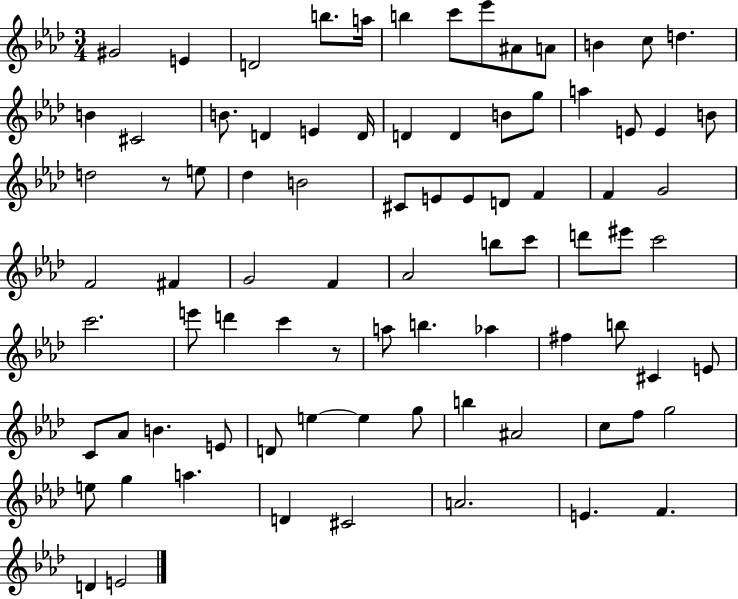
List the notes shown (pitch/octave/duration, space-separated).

G#4/h E4/q D4/h B5/e. A5/s B5/q C6/e Eb6/e A#4/e A4/e B4/q C5/e D5/q. B4/q C#4/h B4/e. D4/q E4/q D4/s D4/q D4/q B4/e G5/e A5/q E4/e E4/q B4/e D5/h R/e E5/e Db5/q B4/h C#4/e E4/e E4/e D4/e F4/q F4/q G4/h F4/h F#4/q G4/h F4/q Ab4/h B5/e C6/e D6/e E#6/e C6/h C6/h. E6/e D6/q C6/q R/e A5/e B5/q. Ab5/q F#5/q B5/e C#4/q E4/e C4/e Ab4/e B4/q. E4/e D4/e E5/q E5/q G5/e B5/q A#4/h C5/e F5/e G5/h E5/e G5/q A5/q. D4/q C#4/h A4/h. E4/q. F4/q. D4/q E4/h